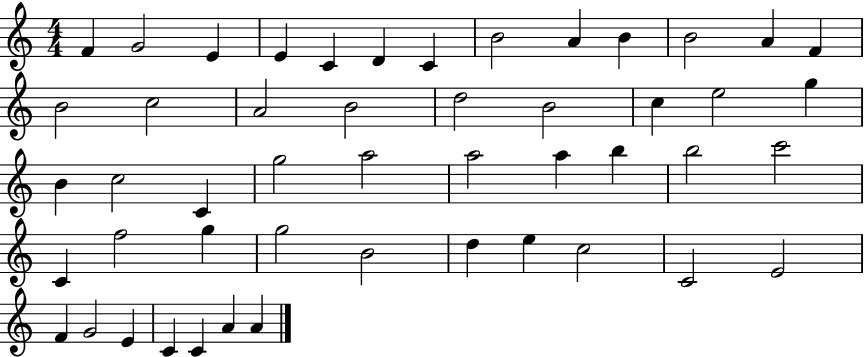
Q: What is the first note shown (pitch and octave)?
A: F4